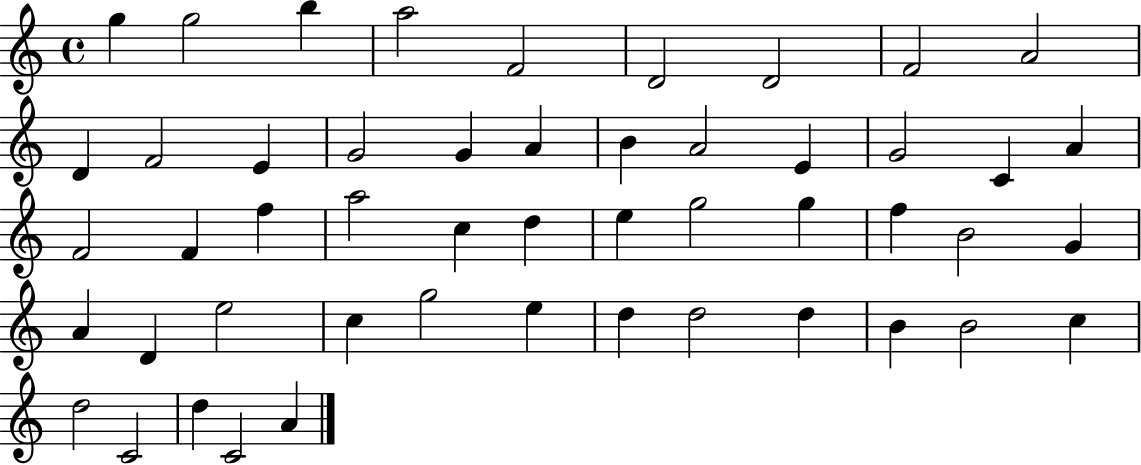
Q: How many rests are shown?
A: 0